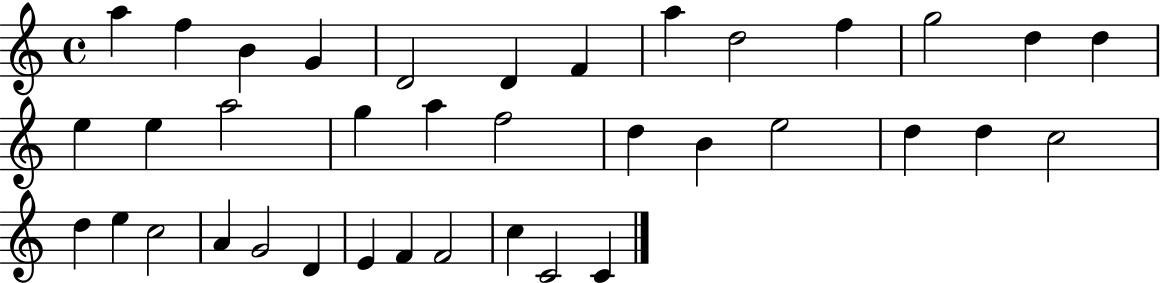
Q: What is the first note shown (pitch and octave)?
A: A5